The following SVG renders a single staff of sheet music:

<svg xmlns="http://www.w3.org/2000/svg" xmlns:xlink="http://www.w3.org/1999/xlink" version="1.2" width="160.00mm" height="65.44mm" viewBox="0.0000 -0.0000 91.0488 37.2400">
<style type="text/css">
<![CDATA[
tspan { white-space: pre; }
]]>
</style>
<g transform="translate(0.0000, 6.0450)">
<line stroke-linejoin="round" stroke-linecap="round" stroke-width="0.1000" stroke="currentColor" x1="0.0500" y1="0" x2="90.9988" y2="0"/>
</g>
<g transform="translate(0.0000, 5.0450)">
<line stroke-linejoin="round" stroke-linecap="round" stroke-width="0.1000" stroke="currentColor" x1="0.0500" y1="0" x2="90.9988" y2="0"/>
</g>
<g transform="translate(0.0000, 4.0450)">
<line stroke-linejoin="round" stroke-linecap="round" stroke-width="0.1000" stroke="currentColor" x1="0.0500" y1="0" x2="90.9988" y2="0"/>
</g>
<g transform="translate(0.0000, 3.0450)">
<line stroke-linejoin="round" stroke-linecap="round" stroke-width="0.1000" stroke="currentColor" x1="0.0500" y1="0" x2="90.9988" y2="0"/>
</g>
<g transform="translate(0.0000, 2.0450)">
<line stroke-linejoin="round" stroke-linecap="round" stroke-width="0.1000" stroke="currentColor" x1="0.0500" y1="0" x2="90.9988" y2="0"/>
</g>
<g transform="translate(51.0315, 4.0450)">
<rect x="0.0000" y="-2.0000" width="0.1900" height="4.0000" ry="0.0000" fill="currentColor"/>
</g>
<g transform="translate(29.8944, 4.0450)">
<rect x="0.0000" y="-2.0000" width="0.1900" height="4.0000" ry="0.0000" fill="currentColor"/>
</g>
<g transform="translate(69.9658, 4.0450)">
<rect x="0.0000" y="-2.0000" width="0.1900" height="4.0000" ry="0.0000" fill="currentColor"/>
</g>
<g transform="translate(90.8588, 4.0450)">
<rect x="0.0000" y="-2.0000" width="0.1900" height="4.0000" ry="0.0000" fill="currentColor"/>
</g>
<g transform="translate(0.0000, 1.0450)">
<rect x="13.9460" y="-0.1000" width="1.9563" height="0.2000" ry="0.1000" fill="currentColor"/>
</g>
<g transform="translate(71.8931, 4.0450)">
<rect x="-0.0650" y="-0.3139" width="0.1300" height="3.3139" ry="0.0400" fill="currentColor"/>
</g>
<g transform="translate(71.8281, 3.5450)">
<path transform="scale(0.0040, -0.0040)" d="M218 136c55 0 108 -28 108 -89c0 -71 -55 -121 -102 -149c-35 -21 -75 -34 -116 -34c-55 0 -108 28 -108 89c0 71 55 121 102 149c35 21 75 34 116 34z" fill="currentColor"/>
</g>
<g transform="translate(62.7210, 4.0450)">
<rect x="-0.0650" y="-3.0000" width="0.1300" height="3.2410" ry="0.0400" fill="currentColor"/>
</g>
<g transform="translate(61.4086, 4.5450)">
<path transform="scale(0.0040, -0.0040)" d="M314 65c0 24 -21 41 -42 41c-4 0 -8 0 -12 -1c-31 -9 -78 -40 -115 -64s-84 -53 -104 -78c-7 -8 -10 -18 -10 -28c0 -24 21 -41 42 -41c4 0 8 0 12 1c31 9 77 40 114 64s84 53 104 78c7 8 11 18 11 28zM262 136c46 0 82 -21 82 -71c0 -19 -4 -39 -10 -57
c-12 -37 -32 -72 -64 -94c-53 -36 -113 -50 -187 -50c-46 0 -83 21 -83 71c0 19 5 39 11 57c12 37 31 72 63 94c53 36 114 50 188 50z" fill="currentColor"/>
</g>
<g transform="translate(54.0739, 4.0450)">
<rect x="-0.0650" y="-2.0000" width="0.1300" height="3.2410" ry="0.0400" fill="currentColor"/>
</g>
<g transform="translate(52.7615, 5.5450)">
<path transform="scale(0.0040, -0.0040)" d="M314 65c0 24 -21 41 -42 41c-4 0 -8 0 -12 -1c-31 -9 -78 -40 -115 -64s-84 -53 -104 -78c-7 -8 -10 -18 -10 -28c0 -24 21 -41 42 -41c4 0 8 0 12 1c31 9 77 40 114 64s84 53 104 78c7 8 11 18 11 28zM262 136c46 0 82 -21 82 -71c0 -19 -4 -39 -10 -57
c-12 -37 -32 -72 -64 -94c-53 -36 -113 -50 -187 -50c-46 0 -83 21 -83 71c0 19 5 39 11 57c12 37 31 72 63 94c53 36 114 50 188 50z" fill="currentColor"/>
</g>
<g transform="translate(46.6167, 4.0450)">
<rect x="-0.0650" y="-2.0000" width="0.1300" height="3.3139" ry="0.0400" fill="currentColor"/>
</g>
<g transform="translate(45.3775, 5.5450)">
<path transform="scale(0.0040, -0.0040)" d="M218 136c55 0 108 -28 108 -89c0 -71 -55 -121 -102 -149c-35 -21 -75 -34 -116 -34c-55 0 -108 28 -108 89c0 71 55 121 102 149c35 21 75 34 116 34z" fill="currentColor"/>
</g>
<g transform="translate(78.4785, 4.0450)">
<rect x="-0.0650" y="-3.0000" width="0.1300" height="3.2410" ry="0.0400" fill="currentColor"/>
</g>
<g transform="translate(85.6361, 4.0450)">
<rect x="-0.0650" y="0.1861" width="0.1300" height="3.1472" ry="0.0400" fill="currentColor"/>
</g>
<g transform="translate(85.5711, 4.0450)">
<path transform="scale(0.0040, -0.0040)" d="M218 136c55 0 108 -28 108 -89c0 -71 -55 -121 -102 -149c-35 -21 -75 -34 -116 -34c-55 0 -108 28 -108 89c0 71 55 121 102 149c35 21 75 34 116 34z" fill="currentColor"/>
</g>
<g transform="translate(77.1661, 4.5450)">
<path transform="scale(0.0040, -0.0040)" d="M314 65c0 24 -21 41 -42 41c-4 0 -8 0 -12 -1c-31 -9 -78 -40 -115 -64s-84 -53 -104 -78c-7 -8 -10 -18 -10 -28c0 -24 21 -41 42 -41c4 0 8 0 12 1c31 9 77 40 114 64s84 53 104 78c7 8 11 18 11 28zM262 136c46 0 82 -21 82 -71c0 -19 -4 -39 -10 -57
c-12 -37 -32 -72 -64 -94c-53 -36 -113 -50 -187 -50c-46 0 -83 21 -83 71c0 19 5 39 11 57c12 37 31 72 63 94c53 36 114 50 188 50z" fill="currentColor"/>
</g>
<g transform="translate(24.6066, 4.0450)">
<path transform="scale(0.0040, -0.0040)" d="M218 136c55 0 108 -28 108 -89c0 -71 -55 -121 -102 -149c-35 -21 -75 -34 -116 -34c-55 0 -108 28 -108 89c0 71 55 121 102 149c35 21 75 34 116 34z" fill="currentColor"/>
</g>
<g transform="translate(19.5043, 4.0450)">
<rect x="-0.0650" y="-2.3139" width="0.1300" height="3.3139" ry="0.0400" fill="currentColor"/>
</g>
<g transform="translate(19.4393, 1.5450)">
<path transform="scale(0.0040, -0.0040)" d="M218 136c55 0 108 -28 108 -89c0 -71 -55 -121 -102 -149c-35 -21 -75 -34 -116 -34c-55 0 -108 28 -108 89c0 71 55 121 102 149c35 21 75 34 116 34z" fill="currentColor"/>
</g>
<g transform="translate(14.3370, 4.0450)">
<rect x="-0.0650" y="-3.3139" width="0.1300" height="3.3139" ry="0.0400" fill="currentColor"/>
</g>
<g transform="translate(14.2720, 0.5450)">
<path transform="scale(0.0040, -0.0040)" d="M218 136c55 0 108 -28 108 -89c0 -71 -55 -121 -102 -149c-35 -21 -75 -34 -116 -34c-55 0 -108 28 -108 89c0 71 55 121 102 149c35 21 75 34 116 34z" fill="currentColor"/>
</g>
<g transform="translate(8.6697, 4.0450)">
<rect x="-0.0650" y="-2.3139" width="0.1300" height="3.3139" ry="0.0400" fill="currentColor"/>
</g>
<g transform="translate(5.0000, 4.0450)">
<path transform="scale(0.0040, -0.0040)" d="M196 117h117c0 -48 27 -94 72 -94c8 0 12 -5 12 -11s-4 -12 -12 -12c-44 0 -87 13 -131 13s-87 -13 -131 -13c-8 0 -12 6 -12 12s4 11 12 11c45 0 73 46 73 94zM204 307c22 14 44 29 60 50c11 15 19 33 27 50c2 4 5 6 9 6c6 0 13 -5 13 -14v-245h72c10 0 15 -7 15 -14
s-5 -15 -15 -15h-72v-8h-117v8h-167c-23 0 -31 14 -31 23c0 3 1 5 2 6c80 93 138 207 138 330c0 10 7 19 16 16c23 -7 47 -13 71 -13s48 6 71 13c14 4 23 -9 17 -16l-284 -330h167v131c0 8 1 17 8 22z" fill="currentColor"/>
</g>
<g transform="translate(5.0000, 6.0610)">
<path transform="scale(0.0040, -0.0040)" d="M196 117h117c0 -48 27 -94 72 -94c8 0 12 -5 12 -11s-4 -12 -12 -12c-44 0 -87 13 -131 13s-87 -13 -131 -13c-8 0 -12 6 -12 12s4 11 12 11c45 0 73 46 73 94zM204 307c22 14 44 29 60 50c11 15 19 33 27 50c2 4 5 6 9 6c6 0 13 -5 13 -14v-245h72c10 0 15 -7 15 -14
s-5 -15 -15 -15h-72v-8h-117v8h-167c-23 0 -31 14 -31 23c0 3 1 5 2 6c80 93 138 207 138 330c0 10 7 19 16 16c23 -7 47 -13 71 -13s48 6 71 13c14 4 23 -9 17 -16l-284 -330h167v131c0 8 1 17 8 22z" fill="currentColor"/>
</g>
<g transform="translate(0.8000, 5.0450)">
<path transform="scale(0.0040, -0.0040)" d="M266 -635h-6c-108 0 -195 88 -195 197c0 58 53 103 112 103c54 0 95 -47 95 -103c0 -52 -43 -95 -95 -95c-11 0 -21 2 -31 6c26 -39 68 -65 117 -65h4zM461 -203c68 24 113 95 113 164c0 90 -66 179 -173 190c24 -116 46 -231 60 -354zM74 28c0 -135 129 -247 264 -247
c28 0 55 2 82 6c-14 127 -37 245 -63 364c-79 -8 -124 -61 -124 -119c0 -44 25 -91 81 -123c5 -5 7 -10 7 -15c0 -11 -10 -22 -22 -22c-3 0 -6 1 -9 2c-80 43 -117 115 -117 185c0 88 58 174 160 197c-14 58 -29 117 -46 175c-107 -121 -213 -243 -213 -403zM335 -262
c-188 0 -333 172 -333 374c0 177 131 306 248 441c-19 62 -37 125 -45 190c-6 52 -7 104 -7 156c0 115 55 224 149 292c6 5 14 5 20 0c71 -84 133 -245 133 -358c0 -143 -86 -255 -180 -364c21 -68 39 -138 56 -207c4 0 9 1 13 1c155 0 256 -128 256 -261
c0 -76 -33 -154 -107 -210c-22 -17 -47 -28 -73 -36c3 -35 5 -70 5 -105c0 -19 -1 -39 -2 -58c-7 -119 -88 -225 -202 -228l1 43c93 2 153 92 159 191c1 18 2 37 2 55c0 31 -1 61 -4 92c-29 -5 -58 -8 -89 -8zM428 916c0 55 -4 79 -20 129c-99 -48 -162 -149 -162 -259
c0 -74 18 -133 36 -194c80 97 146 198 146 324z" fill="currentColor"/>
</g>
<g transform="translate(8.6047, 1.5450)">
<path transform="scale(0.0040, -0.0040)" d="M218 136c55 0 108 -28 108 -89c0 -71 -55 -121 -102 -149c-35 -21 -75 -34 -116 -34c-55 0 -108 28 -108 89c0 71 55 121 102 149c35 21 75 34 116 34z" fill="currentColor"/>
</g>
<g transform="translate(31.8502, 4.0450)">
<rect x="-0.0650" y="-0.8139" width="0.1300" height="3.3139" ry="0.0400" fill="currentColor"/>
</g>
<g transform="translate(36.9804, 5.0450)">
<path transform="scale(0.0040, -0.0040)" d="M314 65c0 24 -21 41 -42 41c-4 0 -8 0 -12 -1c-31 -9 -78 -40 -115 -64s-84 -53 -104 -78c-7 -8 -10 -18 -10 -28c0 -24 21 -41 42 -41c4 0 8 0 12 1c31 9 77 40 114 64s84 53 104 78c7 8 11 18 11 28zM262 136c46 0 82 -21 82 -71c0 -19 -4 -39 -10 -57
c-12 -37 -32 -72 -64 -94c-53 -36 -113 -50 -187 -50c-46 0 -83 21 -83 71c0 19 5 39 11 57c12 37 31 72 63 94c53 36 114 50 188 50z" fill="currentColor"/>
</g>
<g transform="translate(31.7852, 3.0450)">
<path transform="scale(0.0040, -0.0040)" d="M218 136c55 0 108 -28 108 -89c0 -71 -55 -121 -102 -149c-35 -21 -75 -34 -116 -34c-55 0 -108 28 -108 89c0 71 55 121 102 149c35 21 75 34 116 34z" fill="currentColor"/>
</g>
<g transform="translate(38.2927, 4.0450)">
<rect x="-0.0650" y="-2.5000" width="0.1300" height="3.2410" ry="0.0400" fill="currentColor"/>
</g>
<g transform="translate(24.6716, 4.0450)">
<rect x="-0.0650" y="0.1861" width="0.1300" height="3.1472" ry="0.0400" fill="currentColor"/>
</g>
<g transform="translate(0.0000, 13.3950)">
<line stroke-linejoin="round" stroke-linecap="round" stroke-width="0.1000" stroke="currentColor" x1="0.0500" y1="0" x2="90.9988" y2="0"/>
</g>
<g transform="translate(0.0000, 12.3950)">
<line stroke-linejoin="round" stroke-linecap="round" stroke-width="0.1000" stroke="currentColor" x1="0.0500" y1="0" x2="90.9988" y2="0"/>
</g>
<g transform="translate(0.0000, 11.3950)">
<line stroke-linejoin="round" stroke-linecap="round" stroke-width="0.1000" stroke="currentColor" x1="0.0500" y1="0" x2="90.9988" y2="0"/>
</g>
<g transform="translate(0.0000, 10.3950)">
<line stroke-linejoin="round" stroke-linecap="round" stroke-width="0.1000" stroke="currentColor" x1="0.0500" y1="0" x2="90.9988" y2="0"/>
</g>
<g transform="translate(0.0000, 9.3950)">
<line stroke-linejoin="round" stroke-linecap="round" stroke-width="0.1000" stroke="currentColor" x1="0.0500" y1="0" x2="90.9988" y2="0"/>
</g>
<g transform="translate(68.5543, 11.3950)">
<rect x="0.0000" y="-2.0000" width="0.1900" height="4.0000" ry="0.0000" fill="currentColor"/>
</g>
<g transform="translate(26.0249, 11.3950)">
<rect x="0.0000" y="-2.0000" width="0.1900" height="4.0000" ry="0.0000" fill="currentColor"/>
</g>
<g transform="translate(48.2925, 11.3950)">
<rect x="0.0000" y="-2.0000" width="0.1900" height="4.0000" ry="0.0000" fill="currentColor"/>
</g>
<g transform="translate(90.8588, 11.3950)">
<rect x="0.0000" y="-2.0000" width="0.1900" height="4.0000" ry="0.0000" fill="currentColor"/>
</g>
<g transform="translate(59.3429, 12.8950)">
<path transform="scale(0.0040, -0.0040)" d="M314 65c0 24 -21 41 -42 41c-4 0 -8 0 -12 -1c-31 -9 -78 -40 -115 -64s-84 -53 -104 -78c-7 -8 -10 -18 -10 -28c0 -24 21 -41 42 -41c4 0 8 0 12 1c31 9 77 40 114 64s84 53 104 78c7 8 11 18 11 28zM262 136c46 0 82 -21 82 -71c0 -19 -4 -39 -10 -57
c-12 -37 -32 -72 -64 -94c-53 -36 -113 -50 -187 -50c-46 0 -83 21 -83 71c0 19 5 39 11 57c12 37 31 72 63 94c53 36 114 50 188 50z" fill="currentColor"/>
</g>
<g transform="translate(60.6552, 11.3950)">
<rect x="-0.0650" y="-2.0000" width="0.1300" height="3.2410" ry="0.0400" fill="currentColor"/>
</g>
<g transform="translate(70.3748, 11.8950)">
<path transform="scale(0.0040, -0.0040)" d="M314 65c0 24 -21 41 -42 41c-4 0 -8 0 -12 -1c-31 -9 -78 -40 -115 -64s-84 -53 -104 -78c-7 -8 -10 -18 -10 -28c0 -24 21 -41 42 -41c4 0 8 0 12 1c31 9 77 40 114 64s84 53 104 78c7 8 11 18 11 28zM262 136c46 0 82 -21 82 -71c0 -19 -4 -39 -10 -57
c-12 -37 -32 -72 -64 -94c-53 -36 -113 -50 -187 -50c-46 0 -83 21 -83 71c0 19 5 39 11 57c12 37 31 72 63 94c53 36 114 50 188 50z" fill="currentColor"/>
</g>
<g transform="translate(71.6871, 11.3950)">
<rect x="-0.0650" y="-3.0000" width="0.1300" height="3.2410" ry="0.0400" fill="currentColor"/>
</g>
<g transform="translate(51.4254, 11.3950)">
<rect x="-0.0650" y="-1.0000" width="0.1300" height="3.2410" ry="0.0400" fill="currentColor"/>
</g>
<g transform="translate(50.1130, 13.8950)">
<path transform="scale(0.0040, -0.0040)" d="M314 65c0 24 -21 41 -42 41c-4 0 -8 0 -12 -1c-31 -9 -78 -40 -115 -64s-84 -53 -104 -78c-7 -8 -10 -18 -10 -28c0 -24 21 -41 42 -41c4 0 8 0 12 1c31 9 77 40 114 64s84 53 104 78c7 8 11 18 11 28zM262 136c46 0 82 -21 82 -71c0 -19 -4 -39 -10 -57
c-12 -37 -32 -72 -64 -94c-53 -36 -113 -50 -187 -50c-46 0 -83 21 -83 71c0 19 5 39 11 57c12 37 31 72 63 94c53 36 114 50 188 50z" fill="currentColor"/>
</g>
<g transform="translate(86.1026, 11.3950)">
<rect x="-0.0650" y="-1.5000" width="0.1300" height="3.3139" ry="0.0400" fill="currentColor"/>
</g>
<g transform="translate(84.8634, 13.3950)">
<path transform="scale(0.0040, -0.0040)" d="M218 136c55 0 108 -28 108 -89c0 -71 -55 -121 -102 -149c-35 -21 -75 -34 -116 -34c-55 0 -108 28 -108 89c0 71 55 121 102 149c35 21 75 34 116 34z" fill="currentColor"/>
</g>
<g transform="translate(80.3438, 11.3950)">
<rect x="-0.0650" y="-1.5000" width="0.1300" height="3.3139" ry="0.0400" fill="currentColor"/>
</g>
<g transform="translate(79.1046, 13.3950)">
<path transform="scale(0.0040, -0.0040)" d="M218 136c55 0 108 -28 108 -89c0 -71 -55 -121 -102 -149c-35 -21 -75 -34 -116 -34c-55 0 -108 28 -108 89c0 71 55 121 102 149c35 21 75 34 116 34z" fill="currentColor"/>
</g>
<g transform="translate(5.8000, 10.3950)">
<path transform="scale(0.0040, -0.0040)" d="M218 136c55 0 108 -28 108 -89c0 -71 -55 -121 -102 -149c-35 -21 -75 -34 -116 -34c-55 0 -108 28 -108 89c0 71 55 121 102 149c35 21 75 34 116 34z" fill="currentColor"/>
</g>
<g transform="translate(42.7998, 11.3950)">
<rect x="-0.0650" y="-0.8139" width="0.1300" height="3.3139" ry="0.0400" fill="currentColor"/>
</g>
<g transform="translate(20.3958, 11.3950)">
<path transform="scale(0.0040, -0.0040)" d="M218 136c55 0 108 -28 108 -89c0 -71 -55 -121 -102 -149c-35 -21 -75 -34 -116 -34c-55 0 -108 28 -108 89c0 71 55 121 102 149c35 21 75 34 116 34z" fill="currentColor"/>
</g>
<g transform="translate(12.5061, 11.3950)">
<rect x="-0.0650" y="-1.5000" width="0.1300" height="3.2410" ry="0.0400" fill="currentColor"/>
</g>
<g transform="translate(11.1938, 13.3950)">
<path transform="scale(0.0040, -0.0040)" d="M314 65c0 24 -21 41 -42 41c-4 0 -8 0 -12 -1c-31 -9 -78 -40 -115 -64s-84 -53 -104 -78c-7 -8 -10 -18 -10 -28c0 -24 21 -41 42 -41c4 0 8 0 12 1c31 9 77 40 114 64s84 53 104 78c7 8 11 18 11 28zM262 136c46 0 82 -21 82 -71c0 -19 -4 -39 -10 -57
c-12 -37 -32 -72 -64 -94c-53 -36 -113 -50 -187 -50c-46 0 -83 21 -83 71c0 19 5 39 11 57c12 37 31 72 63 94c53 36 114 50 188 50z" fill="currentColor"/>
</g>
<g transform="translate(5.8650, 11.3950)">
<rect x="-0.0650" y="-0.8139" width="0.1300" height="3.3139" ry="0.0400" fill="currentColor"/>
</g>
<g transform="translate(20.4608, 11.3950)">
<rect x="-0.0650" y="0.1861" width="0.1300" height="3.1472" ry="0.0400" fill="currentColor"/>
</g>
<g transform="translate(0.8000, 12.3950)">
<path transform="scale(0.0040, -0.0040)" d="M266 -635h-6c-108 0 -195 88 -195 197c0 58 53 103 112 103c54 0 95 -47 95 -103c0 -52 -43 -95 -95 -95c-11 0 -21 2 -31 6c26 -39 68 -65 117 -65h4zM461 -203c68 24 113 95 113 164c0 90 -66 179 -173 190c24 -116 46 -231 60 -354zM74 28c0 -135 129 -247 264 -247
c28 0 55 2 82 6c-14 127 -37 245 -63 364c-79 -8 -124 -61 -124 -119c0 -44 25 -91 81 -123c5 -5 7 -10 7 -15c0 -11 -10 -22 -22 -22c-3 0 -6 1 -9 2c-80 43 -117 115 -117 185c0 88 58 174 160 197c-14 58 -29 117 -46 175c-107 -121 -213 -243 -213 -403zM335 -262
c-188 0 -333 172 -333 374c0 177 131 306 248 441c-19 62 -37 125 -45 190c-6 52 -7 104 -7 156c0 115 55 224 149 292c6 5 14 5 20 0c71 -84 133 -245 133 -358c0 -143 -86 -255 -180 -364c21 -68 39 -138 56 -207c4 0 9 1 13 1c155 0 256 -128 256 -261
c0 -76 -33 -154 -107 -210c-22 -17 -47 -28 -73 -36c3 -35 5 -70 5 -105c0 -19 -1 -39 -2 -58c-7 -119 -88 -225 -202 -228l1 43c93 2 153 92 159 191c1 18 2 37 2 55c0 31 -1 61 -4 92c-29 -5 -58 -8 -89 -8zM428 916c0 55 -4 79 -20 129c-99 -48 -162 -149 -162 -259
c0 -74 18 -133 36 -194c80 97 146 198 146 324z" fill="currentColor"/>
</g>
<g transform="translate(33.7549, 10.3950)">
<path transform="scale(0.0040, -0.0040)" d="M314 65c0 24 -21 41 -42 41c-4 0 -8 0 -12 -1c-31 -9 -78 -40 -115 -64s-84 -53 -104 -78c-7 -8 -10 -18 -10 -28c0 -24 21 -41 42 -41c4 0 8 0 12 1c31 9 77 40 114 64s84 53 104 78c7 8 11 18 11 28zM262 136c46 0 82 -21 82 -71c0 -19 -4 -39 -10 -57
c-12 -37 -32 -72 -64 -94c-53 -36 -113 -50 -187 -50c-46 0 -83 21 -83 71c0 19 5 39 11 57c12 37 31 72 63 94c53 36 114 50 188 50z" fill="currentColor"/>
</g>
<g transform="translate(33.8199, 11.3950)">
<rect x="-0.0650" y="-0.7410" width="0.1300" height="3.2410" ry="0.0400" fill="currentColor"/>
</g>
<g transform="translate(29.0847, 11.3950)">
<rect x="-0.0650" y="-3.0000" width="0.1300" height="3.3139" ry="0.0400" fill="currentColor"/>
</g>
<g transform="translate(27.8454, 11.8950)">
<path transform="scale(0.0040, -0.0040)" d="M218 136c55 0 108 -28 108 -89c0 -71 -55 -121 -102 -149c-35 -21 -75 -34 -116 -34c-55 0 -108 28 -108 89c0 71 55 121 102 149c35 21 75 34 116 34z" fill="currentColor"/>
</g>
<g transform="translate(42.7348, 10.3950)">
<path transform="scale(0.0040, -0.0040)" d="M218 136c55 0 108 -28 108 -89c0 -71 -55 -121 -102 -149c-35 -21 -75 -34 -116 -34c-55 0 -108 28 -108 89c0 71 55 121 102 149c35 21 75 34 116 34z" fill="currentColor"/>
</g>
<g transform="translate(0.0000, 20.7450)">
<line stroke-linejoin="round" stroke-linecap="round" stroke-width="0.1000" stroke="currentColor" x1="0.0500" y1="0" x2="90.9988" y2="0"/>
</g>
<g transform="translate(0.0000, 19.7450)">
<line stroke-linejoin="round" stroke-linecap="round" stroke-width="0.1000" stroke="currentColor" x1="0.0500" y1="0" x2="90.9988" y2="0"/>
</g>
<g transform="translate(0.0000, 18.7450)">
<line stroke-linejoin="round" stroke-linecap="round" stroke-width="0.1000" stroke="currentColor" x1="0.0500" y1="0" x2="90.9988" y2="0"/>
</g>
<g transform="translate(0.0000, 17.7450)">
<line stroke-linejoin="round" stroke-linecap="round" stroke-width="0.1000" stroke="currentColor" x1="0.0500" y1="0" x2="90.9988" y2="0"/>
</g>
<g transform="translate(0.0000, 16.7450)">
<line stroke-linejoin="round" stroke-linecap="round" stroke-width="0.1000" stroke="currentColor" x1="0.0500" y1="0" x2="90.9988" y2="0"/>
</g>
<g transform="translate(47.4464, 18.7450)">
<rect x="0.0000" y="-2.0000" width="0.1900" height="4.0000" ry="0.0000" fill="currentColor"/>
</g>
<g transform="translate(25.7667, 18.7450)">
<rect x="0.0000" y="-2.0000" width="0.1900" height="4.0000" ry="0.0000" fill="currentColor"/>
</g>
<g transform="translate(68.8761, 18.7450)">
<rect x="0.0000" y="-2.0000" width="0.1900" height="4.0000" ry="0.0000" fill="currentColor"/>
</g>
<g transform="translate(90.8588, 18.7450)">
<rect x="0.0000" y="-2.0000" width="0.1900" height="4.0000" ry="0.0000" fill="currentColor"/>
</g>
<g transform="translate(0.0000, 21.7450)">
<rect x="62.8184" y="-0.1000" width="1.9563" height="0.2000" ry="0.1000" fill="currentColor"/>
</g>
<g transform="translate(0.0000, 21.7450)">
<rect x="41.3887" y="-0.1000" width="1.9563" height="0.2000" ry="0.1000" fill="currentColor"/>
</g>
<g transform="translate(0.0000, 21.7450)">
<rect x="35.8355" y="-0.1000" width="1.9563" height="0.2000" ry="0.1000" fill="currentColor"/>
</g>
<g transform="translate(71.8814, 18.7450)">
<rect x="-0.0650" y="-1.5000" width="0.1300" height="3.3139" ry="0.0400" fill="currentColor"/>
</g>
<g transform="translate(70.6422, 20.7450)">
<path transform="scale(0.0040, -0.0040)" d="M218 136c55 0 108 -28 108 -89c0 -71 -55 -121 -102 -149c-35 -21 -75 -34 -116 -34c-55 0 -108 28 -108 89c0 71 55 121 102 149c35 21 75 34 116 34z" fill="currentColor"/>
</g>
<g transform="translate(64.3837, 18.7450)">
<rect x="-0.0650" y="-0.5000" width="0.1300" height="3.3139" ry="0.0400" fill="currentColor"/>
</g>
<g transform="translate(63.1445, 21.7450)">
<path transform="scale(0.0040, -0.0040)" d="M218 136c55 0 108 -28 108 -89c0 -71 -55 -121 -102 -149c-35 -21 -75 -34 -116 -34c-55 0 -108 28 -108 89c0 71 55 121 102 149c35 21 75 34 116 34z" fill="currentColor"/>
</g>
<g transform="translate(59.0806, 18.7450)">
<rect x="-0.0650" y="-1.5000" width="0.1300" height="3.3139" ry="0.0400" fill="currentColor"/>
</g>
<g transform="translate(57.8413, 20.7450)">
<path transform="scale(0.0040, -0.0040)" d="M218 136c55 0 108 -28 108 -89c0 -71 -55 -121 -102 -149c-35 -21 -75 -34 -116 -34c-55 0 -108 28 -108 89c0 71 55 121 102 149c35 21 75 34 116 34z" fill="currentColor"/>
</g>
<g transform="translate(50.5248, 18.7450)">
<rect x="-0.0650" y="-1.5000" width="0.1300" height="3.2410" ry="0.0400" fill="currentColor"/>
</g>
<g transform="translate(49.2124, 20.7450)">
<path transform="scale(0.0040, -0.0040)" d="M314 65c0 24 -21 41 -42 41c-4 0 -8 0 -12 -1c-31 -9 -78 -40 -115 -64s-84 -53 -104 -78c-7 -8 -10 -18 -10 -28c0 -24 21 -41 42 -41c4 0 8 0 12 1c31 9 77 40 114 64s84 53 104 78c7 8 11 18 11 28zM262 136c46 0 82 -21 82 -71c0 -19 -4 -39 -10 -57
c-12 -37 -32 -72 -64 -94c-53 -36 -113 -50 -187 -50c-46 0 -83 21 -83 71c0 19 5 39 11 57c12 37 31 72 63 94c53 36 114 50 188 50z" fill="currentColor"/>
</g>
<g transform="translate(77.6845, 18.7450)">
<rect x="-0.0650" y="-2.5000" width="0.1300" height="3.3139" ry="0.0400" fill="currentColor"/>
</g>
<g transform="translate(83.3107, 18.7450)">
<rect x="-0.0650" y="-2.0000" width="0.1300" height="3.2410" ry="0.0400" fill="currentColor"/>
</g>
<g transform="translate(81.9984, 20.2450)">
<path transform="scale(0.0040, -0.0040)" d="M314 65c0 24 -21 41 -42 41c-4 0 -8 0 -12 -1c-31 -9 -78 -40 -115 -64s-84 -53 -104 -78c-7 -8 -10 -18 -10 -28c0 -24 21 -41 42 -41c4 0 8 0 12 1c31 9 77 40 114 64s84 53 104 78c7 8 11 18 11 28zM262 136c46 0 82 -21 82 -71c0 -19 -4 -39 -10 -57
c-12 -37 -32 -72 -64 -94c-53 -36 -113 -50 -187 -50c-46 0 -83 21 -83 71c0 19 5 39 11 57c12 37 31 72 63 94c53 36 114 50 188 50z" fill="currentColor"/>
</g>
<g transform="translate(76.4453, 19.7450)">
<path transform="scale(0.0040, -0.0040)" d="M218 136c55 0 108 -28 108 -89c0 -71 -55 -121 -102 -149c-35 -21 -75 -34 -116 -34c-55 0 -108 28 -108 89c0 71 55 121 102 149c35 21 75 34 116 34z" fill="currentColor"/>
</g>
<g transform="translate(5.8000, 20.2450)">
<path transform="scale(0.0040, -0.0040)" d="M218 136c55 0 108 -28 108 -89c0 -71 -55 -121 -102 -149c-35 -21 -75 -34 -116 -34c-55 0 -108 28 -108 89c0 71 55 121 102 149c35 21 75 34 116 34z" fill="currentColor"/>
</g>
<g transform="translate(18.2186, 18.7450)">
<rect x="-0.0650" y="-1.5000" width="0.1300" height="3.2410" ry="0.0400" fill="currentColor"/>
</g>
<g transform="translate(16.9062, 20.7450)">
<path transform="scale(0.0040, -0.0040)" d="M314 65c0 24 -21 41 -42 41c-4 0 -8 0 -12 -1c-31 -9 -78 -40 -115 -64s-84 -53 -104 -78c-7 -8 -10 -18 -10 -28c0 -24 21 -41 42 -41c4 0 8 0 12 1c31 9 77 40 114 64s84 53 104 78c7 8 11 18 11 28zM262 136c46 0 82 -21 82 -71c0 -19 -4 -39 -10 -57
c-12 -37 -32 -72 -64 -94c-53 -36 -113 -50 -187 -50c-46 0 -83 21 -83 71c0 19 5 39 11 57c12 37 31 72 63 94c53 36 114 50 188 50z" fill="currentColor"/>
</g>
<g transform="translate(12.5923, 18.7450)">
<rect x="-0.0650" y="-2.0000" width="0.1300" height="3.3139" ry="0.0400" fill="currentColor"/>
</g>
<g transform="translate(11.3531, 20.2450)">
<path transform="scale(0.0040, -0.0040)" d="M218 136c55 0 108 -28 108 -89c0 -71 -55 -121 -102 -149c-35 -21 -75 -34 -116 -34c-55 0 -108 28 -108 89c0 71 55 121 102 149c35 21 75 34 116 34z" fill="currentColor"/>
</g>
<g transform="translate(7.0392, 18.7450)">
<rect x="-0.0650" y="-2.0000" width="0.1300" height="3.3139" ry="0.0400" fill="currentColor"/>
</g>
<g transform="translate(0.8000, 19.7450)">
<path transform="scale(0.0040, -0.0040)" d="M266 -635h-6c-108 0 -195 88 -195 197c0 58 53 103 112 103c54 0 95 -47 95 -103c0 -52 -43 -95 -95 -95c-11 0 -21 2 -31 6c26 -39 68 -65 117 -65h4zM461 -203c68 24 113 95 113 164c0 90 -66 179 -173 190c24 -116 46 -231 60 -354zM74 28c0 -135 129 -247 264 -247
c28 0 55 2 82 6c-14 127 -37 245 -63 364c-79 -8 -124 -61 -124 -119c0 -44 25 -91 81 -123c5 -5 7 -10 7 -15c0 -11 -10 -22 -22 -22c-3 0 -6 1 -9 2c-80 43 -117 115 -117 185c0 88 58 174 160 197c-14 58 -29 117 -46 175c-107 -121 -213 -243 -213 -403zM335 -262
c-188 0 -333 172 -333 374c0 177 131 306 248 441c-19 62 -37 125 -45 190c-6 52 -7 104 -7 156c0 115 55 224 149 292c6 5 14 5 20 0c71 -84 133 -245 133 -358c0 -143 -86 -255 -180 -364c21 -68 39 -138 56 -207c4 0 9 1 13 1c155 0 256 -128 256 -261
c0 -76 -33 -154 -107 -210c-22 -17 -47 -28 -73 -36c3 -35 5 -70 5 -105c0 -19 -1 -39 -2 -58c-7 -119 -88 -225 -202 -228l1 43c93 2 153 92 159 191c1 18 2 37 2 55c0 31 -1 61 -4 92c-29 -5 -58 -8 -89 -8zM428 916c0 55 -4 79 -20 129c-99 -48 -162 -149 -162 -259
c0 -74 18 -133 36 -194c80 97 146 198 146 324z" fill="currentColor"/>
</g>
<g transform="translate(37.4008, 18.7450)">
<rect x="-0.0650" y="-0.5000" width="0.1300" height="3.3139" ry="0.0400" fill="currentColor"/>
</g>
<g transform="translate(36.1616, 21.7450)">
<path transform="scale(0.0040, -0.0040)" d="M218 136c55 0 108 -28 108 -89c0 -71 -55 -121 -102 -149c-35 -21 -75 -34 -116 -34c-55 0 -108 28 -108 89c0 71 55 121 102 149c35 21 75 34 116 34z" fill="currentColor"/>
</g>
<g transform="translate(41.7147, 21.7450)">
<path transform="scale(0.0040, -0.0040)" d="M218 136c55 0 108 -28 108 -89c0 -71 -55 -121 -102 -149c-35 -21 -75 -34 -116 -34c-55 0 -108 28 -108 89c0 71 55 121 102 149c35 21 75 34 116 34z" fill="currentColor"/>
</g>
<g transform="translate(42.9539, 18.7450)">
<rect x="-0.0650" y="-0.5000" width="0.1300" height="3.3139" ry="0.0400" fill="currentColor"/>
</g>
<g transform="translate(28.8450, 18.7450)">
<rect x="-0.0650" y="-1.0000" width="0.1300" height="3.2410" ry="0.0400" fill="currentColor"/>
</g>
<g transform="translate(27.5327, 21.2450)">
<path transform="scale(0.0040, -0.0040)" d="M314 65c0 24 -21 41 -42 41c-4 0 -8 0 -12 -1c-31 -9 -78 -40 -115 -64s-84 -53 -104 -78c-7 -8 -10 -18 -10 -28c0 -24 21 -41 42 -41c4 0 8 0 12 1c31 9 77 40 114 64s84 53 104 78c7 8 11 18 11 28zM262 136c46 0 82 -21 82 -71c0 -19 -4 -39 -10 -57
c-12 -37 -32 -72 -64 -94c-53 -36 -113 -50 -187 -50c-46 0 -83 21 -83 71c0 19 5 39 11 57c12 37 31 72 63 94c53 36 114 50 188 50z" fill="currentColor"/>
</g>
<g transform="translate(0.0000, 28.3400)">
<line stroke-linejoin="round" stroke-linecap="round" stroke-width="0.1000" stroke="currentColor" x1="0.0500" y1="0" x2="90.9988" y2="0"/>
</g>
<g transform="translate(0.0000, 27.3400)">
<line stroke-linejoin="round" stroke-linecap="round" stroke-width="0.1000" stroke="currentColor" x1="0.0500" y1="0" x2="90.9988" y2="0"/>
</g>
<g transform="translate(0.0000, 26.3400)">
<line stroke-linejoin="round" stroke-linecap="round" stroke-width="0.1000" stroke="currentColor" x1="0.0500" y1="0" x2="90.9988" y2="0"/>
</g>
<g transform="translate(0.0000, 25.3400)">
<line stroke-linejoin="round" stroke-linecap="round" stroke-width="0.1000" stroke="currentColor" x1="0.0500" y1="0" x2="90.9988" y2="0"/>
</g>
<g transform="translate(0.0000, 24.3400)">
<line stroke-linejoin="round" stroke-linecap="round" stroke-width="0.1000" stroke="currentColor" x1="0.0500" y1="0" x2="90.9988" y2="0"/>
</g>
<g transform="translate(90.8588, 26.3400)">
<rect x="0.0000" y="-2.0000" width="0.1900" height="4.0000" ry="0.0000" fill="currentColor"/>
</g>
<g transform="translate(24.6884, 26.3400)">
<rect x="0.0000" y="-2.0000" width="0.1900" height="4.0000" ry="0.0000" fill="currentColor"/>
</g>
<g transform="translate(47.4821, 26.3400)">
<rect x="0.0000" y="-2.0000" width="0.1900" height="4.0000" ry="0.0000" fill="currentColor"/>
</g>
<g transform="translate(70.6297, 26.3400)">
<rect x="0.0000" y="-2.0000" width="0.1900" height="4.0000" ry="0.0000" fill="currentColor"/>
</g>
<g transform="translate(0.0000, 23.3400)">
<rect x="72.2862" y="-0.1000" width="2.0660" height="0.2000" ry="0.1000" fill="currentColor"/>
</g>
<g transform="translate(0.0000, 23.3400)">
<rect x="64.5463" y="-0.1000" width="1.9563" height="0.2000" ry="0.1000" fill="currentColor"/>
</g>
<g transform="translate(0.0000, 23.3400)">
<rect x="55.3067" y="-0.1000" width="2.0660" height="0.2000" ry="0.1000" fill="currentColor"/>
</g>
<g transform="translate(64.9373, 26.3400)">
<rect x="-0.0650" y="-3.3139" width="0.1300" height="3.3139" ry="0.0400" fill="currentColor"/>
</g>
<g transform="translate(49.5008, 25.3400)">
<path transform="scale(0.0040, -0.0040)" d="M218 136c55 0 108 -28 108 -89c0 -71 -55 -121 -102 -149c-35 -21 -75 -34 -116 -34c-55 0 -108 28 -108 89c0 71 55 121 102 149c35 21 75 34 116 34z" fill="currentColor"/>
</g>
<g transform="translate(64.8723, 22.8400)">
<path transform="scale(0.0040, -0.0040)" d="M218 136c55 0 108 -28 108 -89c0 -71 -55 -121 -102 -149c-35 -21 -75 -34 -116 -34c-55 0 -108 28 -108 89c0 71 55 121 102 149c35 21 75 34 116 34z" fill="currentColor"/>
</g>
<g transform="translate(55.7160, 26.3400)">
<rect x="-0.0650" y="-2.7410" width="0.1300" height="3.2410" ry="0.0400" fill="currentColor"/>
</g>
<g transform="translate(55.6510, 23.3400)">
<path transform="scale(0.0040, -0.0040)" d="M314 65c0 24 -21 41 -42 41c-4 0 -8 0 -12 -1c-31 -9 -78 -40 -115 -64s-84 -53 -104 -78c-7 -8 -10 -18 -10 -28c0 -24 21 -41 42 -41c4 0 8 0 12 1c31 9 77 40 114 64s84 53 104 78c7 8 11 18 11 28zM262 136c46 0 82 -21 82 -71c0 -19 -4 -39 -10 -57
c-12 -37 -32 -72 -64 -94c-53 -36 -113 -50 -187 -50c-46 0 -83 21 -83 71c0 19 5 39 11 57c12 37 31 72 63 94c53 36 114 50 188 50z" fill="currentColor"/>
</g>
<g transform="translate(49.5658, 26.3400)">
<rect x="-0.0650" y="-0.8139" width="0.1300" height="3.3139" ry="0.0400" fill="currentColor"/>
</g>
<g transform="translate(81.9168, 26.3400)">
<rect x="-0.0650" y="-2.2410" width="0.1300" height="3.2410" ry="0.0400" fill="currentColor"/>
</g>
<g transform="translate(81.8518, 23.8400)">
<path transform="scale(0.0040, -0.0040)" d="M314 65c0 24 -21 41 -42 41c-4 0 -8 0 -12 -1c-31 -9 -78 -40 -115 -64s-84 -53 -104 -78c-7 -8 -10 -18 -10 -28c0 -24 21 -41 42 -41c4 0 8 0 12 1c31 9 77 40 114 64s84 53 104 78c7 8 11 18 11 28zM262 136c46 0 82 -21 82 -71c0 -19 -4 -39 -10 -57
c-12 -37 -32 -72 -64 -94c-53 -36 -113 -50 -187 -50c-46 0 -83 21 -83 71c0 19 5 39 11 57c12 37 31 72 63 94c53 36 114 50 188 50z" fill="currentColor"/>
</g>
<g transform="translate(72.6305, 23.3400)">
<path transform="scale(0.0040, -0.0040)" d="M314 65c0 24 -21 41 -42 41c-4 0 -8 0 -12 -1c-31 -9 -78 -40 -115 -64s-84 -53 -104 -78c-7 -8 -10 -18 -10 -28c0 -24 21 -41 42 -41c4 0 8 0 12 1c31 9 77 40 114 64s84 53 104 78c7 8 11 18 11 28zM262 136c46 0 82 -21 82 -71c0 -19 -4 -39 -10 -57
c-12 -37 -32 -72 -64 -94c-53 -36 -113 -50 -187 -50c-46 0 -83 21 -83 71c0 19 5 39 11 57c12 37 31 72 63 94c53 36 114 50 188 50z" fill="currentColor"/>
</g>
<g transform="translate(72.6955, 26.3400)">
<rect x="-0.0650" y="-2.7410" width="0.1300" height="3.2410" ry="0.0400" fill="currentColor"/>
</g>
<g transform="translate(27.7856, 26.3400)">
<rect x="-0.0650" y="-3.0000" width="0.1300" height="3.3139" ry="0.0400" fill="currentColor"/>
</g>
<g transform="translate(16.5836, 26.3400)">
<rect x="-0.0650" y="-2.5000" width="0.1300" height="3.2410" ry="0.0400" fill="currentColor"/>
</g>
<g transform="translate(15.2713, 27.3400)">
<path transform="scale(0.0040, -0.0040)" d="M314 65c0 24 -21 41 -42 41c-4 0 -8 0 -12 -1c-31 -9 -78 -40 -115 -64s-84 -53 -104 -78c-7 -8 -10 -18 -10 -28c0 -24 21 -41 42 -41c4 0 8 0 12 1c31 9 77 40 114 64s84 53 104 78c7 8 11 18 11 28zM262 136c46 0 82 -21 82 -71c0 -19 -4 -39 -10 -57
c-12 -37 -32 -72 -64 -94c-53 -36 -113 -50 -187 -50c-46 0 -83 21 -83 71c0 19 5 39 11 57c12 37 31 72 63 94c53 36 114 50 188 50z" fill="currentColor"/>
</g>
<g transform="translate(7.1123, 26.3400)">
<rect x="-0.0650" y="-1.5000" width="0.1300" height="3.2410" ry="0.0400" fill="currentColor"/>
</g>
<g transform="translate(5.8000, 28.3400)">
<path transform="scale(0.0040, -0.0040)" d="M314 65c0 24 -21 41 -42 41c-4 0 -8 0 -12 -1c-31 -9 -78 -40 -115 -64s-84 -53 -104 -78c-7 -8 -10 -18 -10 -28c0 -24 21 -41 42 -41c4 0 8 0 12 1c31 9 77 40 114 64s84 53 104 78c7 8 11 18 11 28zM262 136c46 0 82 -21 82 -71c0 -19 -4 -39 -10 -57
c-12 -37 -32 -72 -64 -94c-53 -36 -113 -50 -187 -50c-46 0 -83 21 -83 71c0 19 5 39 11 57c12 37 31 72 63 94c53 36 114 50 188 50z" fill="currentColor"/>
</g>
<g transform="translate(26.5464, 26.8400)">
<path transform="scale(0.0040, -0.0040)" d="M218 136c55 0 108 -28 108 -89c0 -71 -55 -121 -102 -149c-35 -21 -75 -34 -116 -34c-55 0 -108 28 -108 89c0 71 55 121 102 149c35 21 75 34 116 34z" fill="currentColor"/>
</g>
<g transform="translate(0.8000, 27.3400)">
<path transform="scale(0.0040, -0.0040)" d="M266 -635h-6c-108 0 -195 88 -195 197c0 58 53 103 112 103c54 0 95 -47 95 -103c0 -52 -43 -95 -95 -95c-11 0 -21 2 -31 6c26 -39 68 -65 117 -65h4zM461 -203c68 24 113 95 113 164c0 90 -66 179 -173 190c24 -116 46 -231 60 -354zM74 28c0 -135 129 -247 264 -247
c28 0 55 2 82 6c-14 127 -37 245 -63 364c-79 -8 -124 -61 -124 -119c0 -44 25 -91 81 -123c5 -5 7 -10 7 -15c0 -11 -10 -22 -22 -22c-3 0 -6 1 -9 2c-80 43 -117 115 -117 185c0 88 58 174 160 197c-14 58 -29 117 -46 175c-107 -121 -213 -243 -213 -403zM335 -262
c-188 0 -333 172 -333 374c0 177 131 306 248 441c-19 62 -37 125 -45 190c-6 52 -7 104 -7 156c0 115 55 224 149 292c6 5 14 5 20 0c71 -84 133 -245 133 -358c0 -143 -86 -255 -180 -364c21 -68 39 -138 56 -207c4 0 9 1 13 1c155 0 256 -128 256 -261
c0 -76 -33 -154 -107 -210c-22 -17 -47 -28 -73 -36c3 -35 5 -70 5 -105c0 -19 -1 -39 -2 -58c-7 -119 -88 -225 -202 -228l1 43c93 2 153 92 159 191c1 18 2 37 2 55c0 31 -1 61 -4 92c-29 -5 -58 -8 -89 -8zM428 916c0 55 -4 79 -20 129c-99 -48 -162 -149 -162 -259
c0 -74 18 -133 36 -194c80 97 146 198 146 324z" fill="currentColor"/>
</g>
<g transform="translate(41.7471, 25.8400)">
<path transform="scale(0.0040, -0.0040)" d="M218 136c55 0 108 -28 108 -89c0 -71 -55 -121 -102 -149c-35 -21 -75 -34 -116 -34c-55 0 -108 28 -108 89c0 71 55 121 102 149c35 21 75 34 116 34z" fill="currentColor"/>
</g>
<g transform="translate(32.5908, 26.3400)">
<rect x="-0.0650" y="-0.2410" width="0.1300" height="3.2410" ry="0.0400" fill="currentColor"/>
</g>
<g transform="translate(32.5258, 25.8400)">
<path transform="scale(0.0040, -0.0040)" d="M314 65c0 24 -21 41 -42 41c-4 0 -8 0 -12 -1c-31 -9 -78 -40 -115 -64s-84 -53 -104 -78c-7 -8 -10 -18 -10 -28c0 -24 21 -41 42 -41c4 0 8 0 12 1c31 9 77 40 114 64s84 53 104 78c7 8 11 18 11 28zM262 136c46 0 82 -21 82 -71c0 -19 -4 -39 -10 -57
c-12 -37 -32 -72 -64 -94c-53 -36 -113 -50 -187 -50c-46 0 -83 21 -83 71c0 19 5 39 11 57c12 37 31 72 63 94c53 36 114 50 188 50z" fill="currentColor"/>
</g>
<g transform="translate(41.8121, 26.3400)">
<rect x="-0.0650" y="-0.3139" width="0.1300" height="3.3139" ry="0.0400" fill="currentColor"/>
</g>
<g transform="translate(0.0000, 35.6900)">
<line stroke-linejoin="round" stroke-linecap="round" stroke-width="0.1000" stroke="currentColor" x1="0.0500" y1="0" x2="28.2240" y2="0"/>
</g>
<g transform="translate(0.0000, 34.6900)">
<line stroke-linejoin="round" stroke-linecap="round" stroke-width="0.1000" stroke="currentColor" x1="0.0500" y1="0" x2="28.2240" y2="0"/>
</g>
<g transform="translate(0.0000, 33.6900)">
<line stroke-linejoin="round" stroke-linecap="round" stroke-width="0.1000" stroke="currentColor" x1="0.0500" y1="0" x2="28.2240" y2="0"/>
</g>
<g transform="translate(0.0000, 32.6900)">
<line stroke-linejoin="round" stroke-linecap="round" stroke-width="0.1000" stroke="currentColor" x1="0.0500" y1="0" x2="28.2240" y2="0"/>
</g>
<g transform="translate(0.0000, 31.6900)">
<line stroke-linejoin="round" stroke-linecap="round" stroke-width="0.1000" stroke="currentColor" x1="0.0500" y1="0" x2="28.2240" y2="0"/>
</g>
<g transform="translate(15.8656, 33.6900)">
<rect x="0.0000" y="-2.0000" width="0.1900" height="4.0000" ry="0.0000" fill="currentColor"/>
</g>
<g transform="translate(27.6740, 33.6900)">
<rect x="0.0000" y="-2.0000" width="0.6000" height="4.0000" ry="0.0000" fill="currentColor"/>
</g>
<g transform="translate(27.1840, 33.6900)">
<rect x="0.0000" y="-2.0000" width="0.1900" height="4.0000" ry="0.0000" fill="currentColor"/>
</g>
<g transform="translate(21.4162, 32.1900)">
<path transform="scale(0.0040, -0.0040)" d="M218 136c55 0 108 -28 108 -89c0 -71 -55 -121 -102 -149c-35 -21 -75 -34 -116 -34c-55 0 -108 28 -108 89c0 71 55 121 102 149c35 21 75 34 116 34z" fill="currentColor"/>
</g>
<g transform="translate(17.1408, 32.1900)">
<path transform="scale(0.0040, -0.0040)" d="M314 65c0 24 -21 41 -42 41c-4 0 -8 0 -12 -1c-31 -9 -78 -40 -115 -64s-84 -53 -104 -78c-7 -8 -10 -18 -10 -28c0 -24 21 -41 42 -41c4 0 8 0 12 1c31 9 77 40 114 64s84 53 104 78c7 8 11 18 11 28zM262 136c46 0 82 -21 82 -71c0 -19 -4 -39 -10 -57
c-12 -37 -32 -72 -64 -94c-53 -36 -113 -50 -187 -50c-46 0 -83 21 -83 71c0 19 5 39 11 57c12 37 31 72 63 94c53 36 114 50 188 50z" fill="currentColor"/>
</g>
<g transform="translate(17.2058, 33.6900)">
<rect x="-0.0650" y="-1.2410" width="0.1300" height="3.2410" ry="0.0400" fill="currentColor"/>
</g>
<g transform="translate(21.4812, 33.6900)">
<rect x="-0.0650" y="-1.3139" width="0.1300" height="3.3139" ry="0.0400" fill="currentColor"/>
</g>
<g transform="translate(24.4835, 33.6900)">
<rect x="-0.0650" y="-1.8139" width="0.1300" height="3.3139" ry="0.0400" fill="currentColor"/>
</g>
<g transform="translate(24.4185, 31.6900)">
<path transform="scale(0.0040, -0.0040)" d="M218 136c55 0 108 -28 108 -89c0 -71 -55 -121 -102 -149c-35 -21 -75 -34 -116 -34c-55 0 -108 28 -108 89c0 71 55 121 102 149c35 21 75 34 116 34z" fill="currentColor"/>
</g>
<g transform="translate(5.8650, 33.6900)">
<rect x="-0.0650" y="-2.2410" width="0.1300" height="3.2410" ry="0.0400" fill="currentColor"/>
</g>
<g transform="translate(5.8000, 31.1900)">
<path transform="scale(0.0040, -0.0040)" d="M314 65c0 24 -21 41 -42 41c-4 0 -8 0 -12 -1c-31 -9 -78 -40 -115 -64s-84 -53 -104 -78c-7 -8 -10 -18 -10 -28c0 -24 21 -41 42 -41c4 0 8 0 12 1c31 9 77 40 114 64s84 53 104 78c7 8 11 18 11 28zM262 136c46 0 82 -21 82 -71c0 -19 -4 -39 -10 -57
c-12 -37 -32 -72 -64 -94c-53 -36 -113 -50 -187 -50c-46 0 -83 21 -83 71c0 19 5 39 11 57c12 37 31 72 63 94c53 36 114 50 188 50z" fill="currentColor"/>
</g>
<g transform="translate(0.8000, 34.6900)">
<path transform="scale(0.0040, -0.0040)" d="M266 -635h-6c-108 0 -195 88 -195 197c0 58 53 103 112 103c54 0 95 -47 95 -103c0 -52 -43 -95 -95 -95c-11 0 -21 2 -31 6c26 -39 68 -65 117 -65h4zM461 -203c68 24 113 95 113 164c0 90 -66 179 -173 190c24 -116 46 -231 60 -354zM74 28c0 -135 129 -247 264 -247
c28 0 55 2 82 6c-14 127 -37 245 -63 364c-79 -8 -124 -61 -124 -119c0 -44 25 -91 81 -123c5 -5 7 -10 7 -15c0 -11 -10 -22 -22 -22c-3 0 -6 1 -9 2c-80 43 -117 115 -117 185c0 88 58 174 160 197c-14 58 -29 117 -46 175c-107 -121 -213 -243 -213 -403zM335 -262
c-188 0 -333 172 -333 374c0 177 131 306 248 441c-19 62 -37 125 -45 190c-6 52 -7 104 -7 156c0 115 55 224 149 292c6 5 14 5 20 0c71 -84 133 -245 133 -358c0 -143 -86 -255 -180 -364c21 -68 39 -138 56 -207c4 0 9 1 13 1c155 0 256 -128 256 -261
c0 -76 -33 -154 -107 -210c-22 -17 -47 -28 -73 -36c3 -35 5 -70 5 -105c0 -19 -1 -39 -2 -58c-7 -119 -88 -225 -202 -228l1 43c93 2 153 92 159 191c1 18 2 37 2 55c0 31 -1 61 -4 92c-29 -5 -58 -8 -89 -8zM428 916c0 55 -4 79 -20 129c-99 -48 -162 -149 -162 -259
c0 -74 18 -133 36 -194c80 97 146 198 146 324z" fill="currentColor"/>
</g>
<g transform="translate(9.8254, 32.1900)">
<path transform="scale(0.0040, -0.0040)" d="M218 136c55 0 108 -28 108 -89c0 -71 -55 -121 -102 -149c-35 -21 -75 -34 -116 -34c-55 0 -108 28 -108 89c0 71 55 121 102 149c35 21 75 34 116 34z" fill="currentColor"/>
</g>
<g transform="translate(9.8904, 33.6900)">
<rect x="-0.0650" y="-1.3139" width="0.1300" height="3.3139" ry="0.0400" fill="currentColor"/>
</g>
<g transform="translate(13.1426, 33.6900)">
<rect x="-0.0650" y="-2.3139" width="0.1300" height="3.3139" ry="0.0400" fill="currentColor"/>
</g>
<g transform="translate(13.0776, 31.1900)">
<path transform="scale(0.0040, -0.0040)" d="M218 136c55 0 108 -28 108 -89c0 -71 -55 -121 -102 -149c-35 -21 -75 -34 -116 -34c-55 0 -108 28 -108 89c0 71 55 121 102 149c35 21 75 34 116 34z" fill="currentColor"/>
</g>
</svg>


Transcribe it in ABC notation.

X:1
T:
M:4/4
L:1/8
K:C
g2 b2 g2 B2 | d2 G4 F2 | F4 A4 | c2 A4 B2 |
d2 E4 B2 | A2 d4 d2 | D4 F4 | A4 E2 E2 |
F2 F2 E4 | D4 C2 C2 | E4 E2 C2 | E2 G2 F4 |
E4 G4 | A2 c4 c2 | d2 a4 b2 | a4 g4 |
g4 e2 g2 | e4 e2 f2 |]